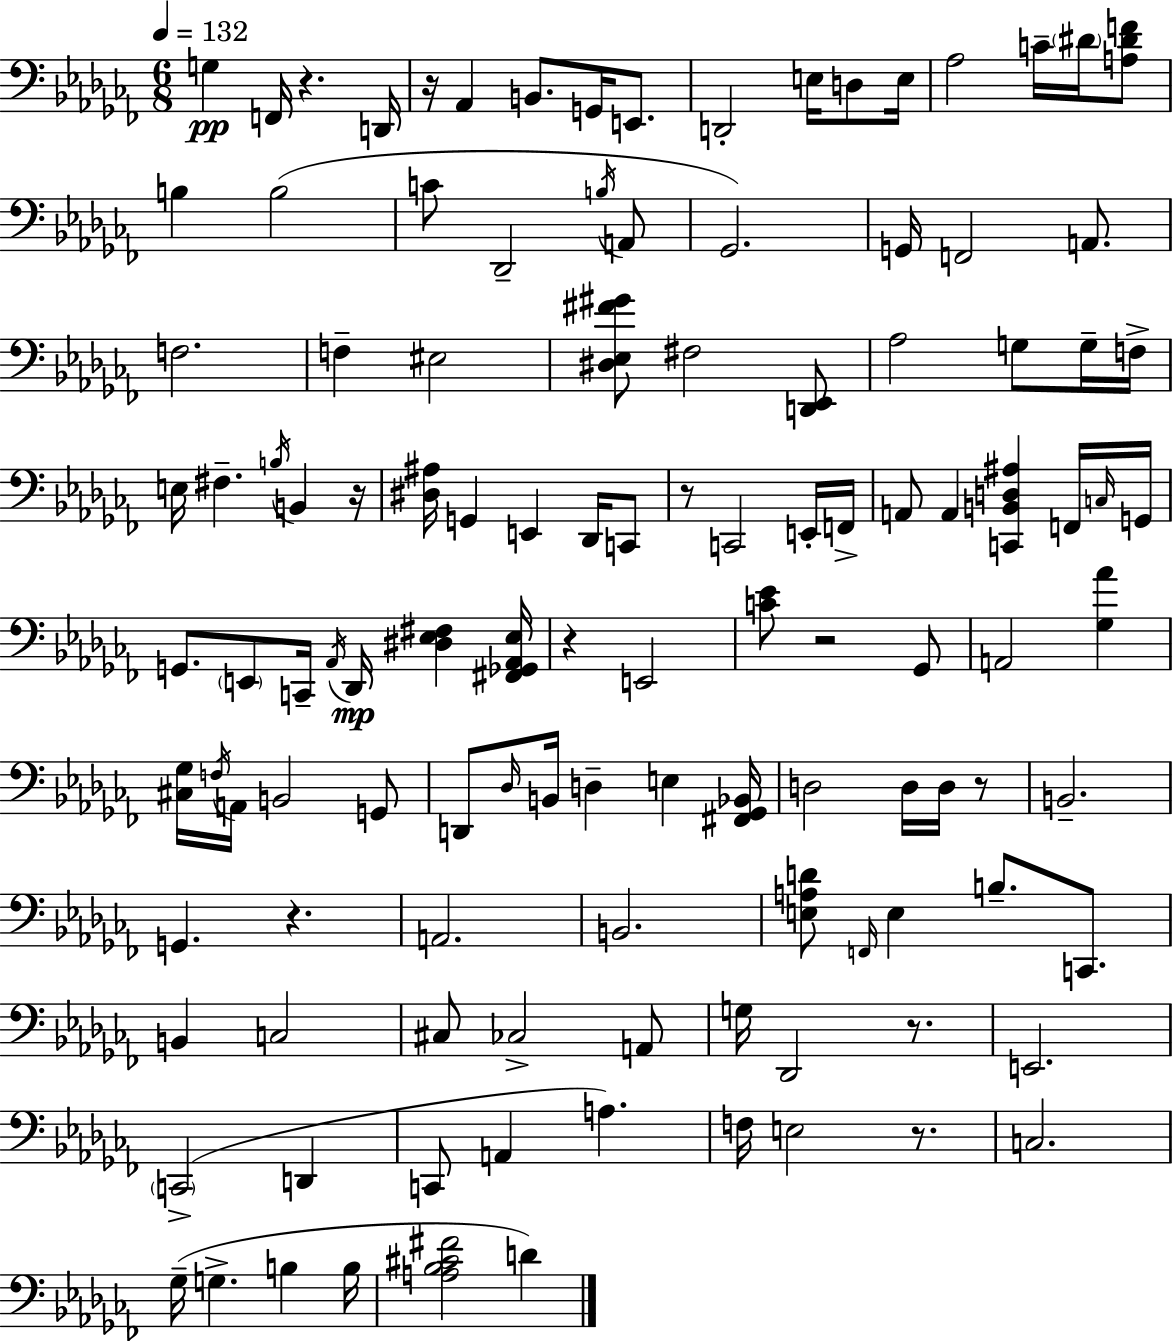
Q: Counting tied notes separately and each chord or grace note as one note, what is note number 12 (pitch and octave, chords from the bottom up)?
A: Ab3